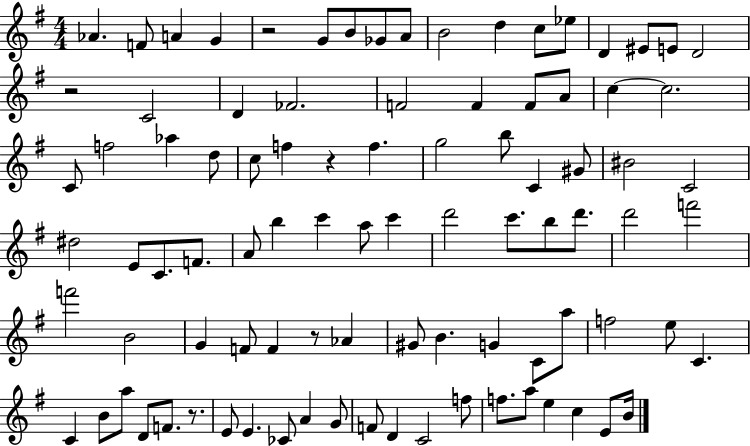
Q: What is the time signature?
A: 4/4